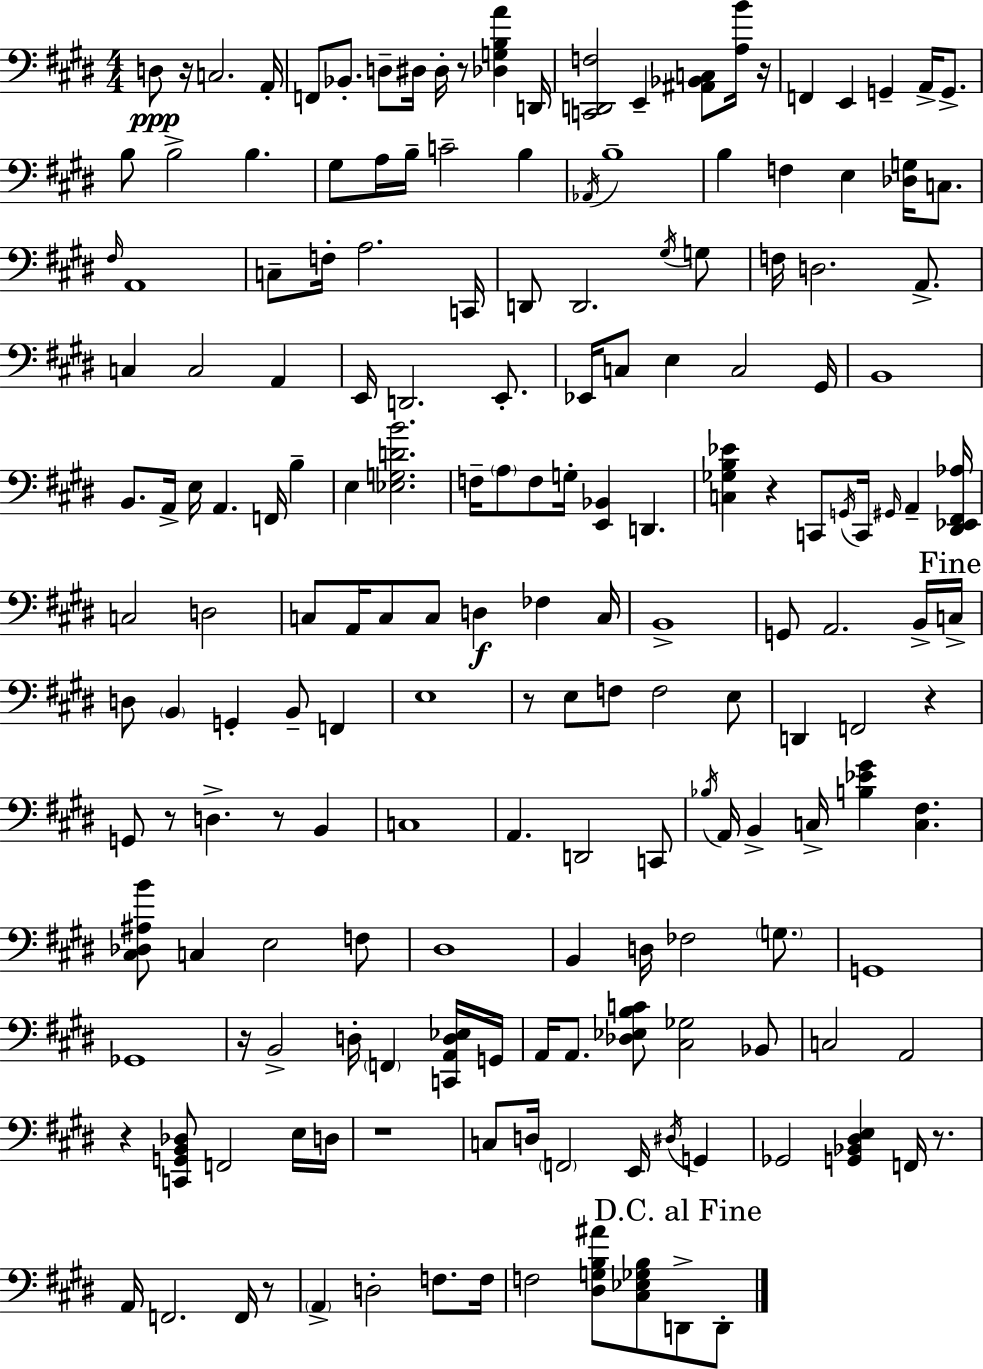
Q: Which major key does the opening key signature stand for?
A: E major